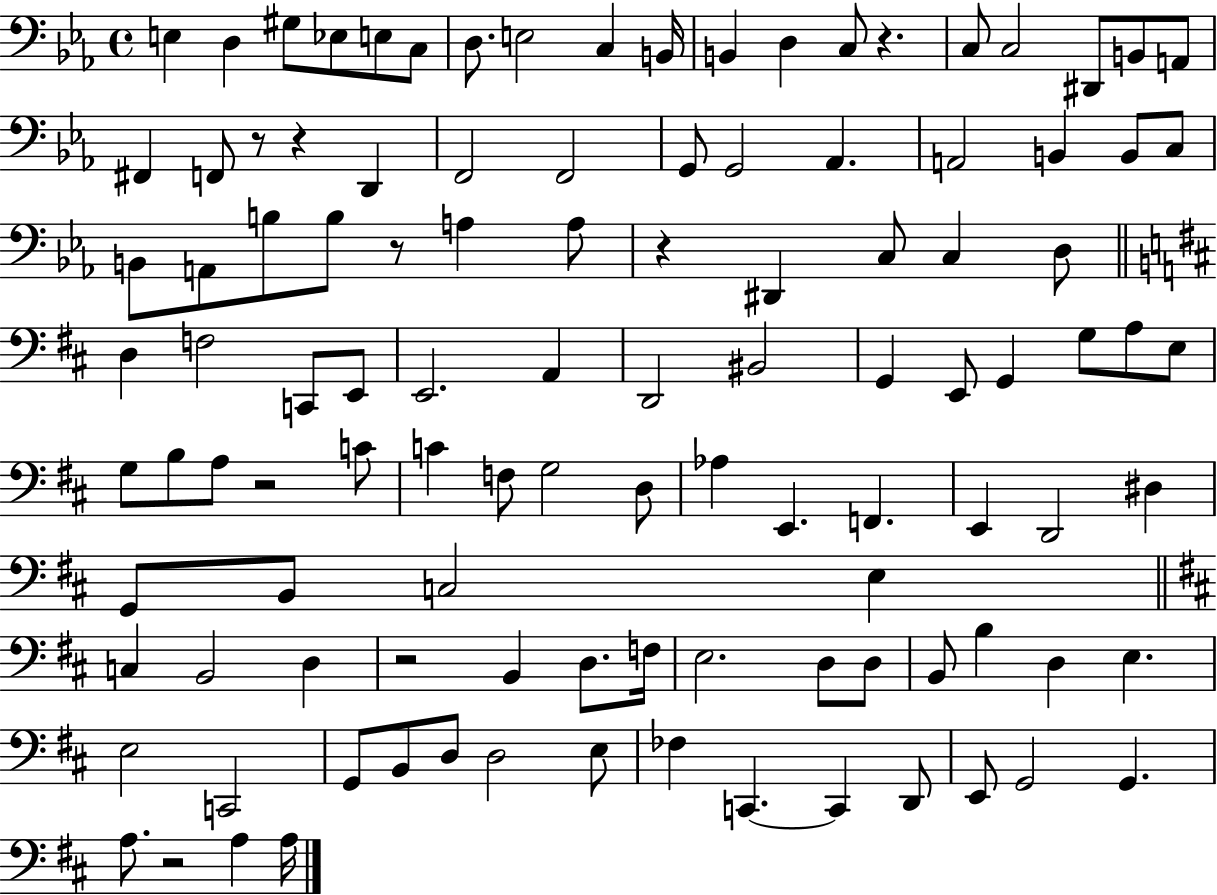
E3/q D3/q G#3/e Eb3/e E3/e C3/e D3/e. E3/h C3/q B2/s B2/q D3/q C3/e R/q. C3/e C3/h D#2/e B2/e A2/e F#2/q F2/e R/e R/q D2/q F2/h F2/h G2/e G2/h Ab2/q. A2/h B2/q B2/e C3/e B2/e A2/e B3/e B3/e R/e A3/q A3/e R/q D#2/q C3/e C3/q D3/e D3/q F3/h C2/e E2/e E2/h. A2/q D2/h B#2/h G2/q E2/e G2/q G3/e A3/e E3/e G3/e B3/e A3/e R/h C4/e C4/q F3/e G3/h D3/e Ab3/q E2/q. F2/q. E2/q D2/h D#3/q G2/e B2/e C3/h E3/q C3/q B2/h D3/q R/h B2/q D3/e. F3/s E3/h. D3/e D3/e B2/e B3/q D3/q E3/q. E3/h C2/h G2/e B2/e D3/e D3/h E3/e Fb3/q C2/q. C2/q D2/e E2/e G2/h G2/q. A3/e. R/h A3/q A3/s